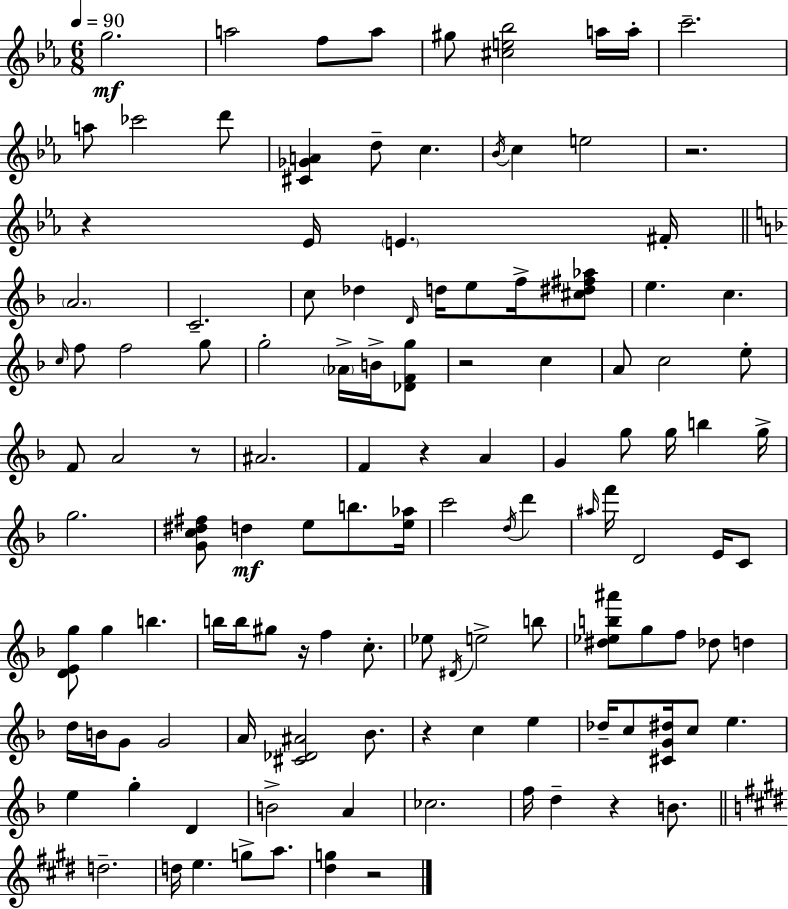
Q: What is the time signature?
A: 6/8